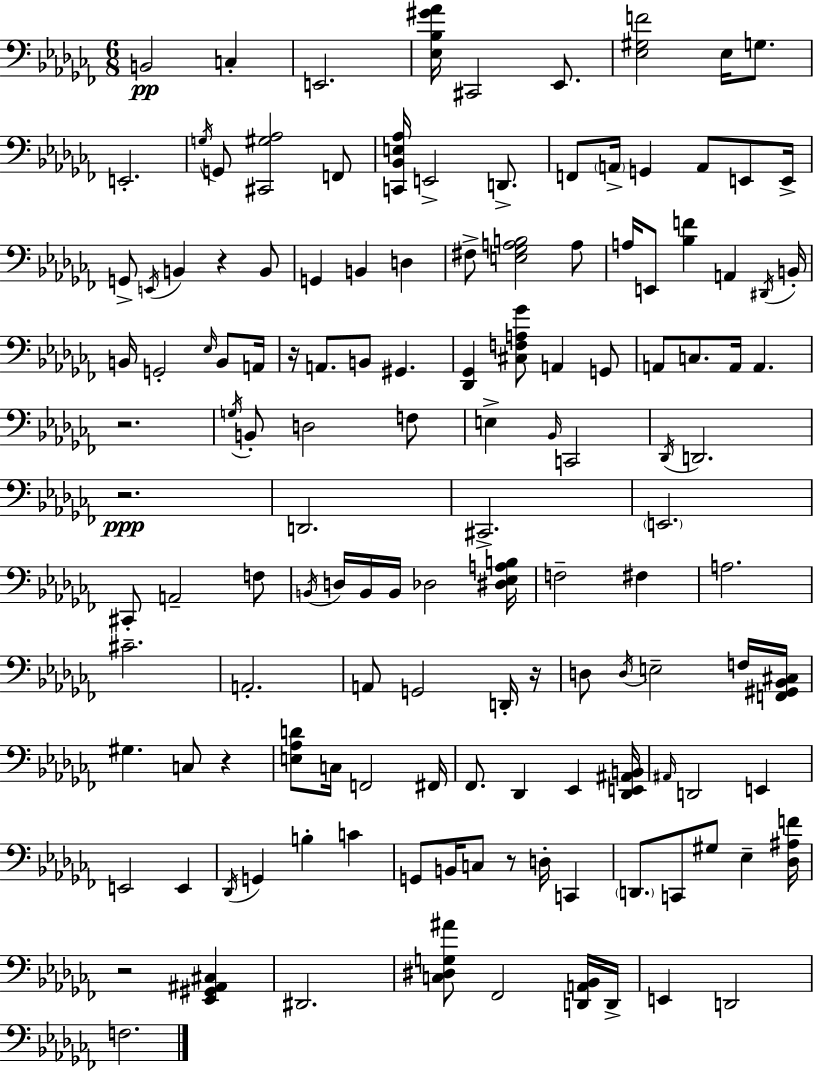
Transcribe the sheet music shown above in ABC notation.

X:1
T:
M:6/8
L:1/8
K:Abm clef=bass
!pp!=B,,4 .=C,2 | =E,,6 | [E,B,^GA]/2 ^C,,4 E,,3/2 | [E,^G,=F]4 E,/2 =G,3/2 |
.=E,,6 | {/=G,/2} =G,, [^C,,^G,A,]4 =F,, | [=C,,B,,=E,A,]/2 !accent!=E,,4 !accent!=D,,3/2 | =F,, !accent!=A,,/2 =G,,2 =A,, =E,, !accent!=E,,/2 |
!accent!=G,, {/=E,,/2} =B,,2 z2 =B,, | =G,,2 =B,,2 =D,2 | !accent!^F, [=E,G,=A,=B,]4 =A, | =A,/2 =E,, [B,=F]2 =A,,2 {/^D,,/2} .=B,,/2 |
=B,,/2 .=G,,4 {E,/2} =B,, =A,,/2 | z/2 =A,,3/2 =B,, ^G,,3 | [D,,G,,]2 [^C,=F,=A,G] =A,,2 =G,, | =A,, =C,3/2 =A,,/2 =A,,3 |
z6 | {/=G,/2} .=B,, =D,4 =F, | !accent!=E,2 {B,,/2} =C,,4 | {/D,,/2} =D,,6 |
!ppp!z6 | =D,,6 | !accent!^C,,6 | =E,,6 |
.^C,, !tenuto!=A,,4 =F, | {/=B,,/2} =D,/2 =B,,/2 =B,,/2 _D,4 [^D,E,=A,=B,]/2 | !tenuto!=F,4 ^F,2 | =A,6 |
!tenuto!^C6 | .=A,,6 | =A,, =G,,4 .=D,,/2 z/2 | =D, {/=D,/2} !tenuto!=E,4 =F,/2 [=F,,^G,,B,,^C,]/2 |
^G,3 =C, z2 | [=E,A,=D] =C,/2 =F,,4 ^F,,/2 | F,,3/2 D,,2 E,,2 [D,,=E,,^A,,=B,,]/2 | {^A,,/2} =D,,4 =E,,2 |
=E,,4 =E,,2 | {/D,,/2} =G,,2 .=B,2 =C2 | =G,, =B,,/2 =C, z .=D,/2 =C,,2 | =D,,3/2 =C,, ^G, !tenuto!E,2 [_D,^A,=F]/2 |
z4 [E,,^G,,^A,,^C,]2 | ^D,,6 | [=C,^D,=G,^A] F,,4 [=D,,=A,,B,,]/2 !accent!=D,,/2 | =E,,2 =D,,4 |
=F,6 |]